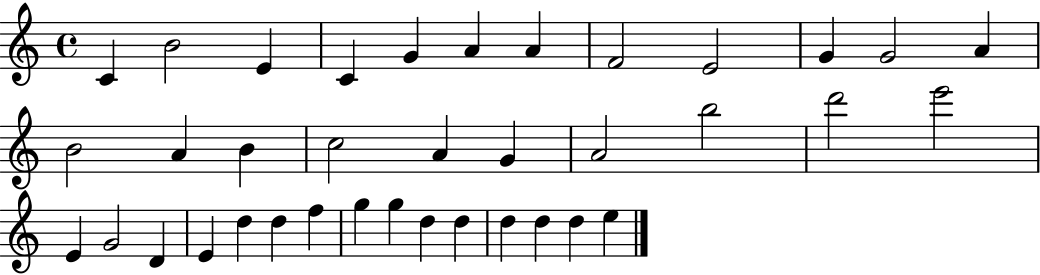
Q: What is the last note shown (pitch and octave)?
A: E5